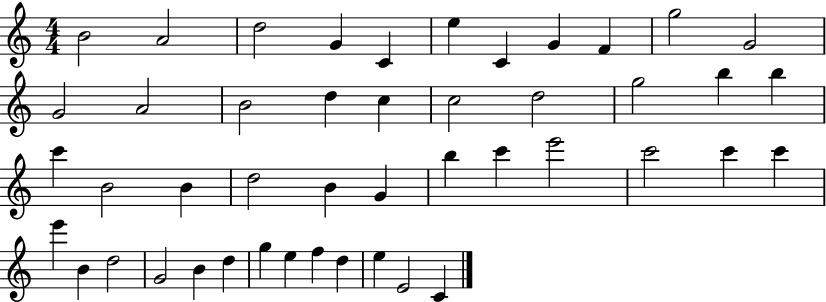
B4/h A4/h D5/h G4/q C4/q E5/q C4/q G4/q F4/q G5/h G4/h G4/h A4/h B4/h D5/q C5/q C5/h D5/h G5/h B5/q B5/q C6/q B4/h B4/q D5/h B4/q G4/q B5/q C6/q E6/h C6/h C6/q C6/q E6/q B4/q D5/h G4/h B4/q D5/q G5/q E5/q F5/q D5/q E5/q E4/h C4/q